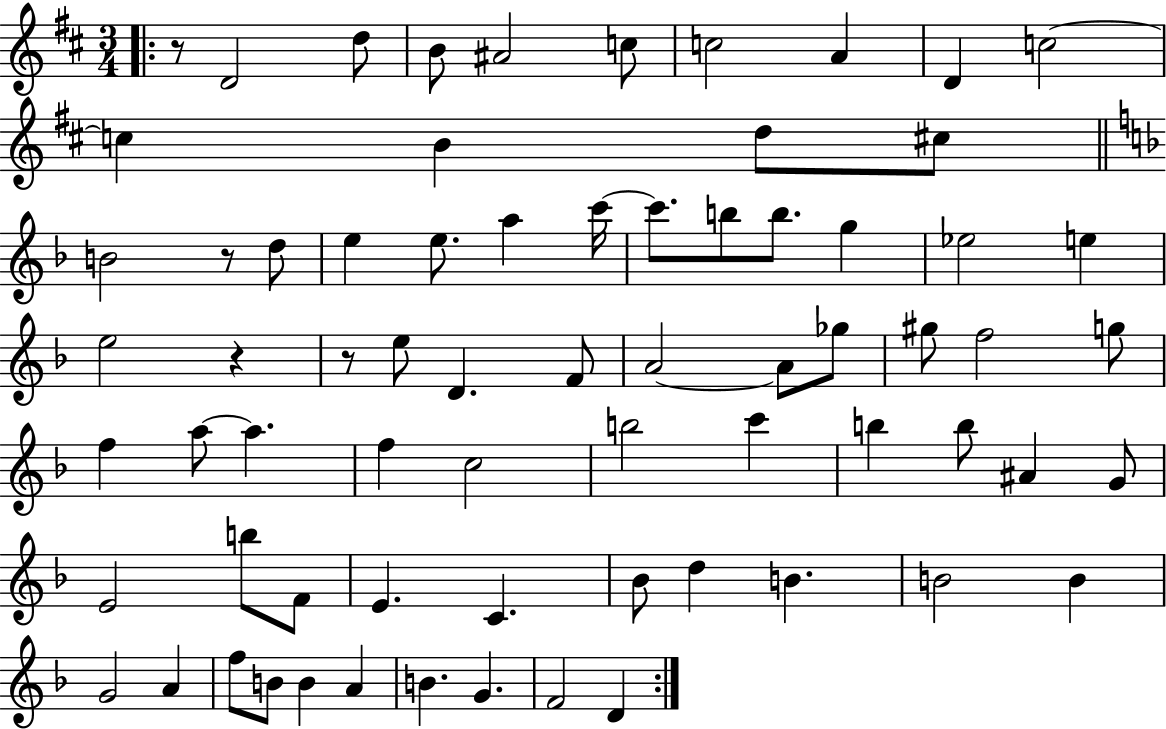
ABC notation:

X:1
T:
M:3/4
L:1/8
K:D
|: z D4 d | B ^A4 =c | =c4 A2 | D2 =c4- |
=c2 B2 d ^c ||
K:F
=B4 z d | e2 e3/2 a2 c'/2- | c'3/2 =b =b3/2 g2 | _e4 =e2 |
e4 z2 | z e D3 F | A4- A _g | ^g f4 =g |
f2 a- a3 | f2 c4 | =b4 c'2 | =b2 =b ^A2 G |
E4 =b F | E3 C3 | B d2 =B3 | =B4 =B2 |
G4 A2 | f =B =B2 A2 | =B3 G3 | F4 D2 :|